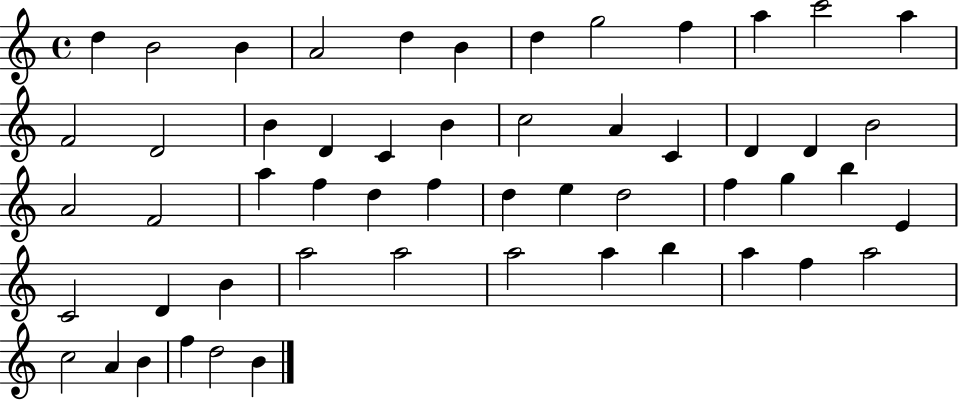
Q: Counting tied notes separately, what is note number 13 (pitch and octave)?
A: F4